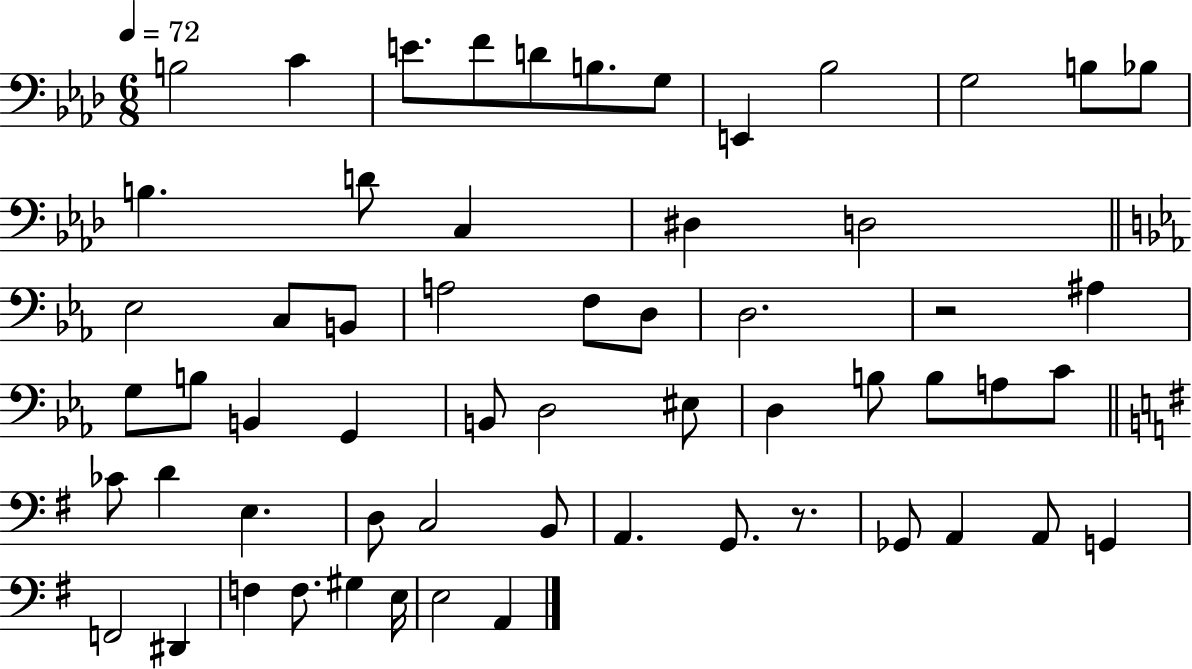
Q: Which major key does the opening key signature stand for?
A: Ab major